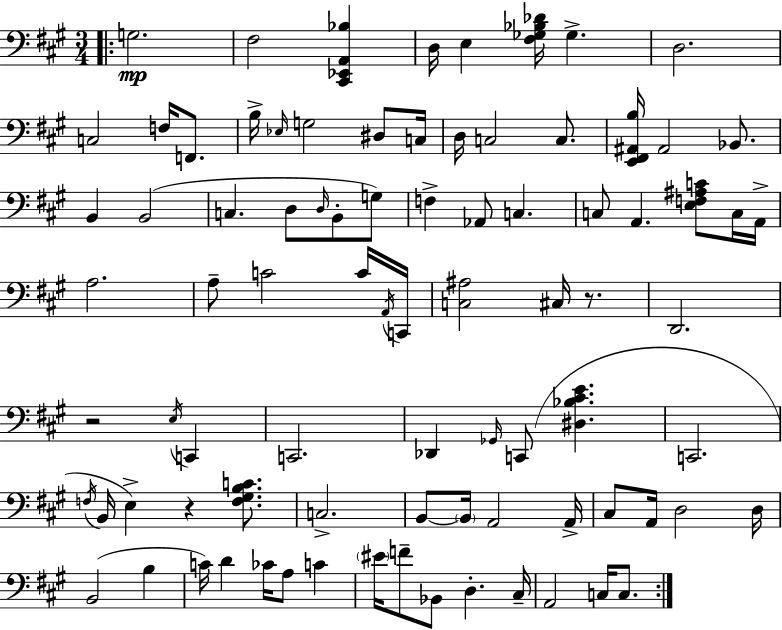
G3/h. F#3/h [C#2,Eb2,A2,Bb3]/q D3/s E3/q [F#3,Gb3,Bb3,Db4]/s Gb3/q. D3/h. C3/h F3/s F2/e. B3/s {Eb3/s} G3/h D#3/e C3/s D3/s C3/h C3/e. [E2,F#2,A#2,B3]/s A#2/h Bb2/e. B2/q B2/h C3/q. D3/e {D3/s} B2/e G3/e F3/q Ab2/e C3/q. C3/e A2/q. [E3,F3,A#3,C4]/e C3/s A2/s A3/h. A3/e C4/h C4/s {A2/s} C2/s [C3,A#3]/h C#3/s R/e. D2/h. R/h {E3/s} C2/q C2/h. Db2/q {Gb2/s} C2/e [D#3,Bb3,C#4,E4]/q. C2/h. {F3/s} B2/s E3/q R/q [F3,G#3,B3,C4]/e. C3/h. B2/e B2/s A2/h A2/s C#3/e A2/s D3/h D3/s B2/h B3/q C4/s D4/q Cb4/s A3/e C4/q E#4/s F4/e Bb2/e D3/q. C#3/s A2/h C3/s C3/e.